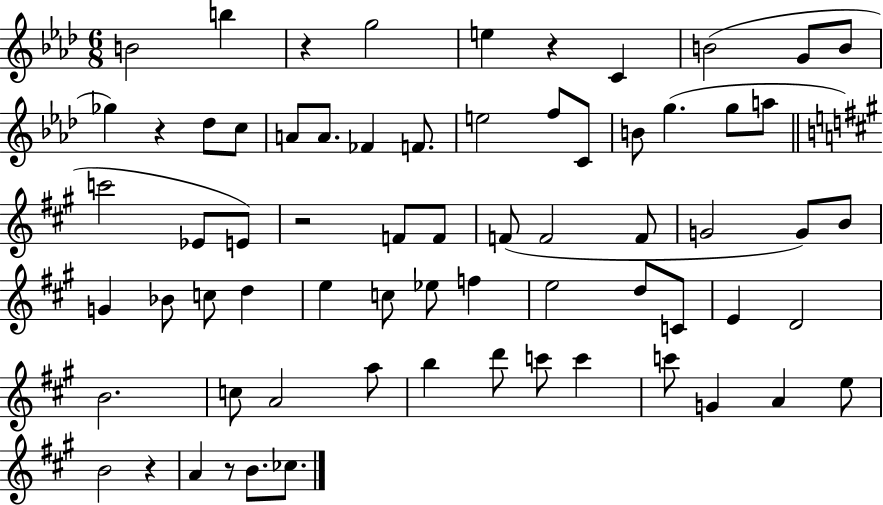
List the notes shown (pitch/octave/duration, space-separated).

B4/h B5/q R/q G5/h E5/q R/q C4/q B4/h G4/e B4/e Gb5/q R/q Db5/e C5/e A4/e A4/e. Fb4/q F4/e. E5/h F5/e C4/e B4/e G5/q. G5/e A5/e C6/h Eb4/e E4/e R/h F4/e F4/e F4/e F4/h F4/e G4/h G4/e B4/e G4/q Bb4/e C5/e D5/q E5/q C5/e Eb5/e F5/q E5/h D5/e C4/e E4/q D4/h B4/h. C5/e A4/h A5/e B5/q D6/e C6/e C6/q C6/e G4/q A4/q E5/e B4/h R/q A4/q R/e B4/e. Cb5/e.